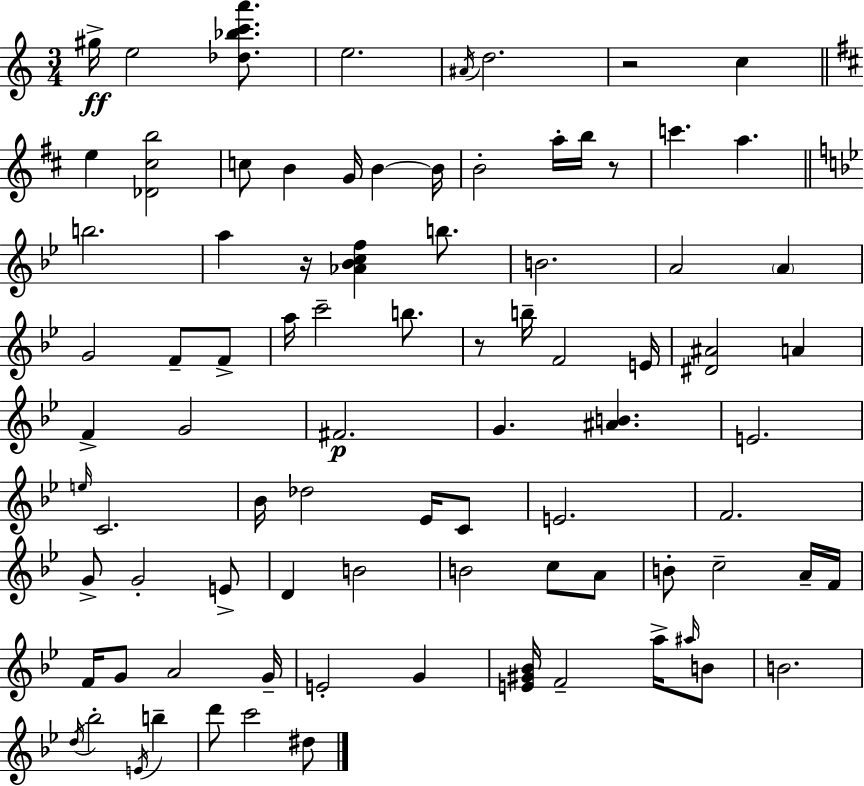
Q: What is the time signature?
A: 3/4